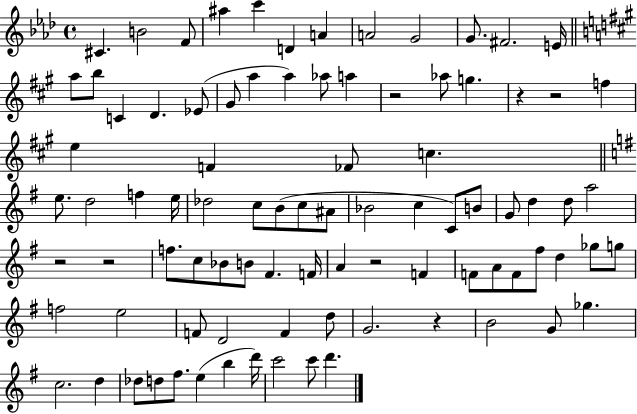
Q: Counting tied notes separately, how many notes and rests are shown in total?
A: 89